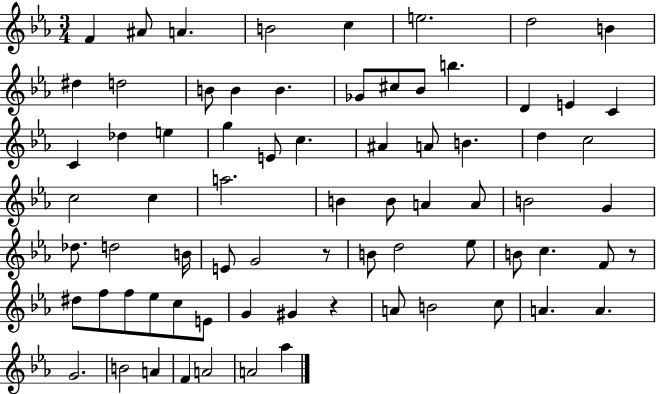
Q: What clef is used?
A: treble